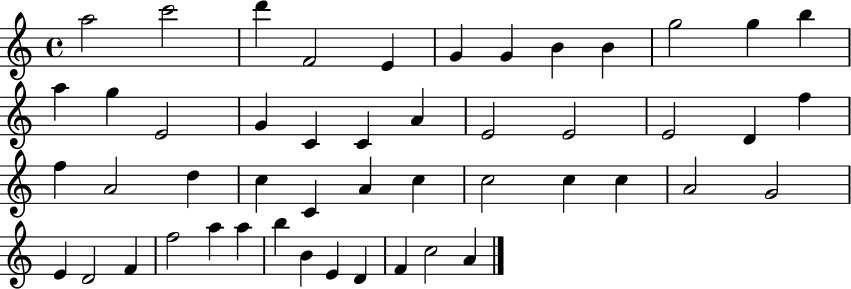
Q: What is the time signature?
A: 4/4